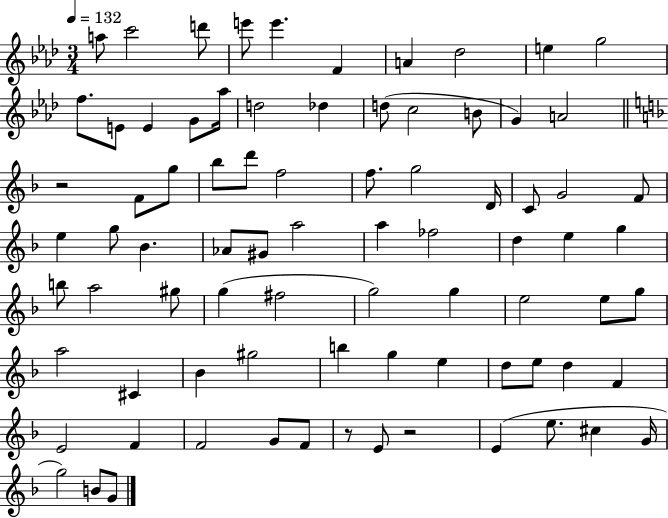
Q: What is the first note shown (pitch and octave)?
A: A5